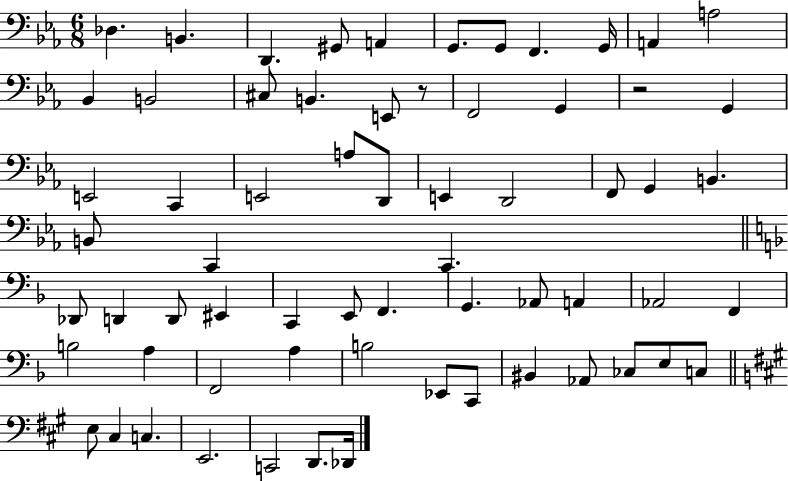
X:1
T:
M:6/8
L:1/8
K:Eb clef=bass
_D,3 =B,,3 | D,,3 ^G,, =A,,2 | G,,3/2 G,, F,,3 G,,/2 | =A,,2 =A,4 |
B,,2 =B,,4 | ^C, =B,,3 =E,, z | F,,4 G,,2 | z4 G,,2 |
=E,,4 C,,2 | =E,,4 =A, D,, | =E,,2 D,,4 | F,, G,,2 =B,,3 |
=B,, C,,2 C,,3 ||
K:Dm clef=bass
_D,, =D,,2 =D,, ^E,,2 | C,,2 E,, F,,3 | G,,3 _A,, =A,,2 | _A,,4 F,,2 |
=B,4 A,2 | F,,4 A,2 | =B,4 _E,, C,, | ^B,,2 _A,, _C, E, =C, ||
K:A clef=bass
E, C,2 =C,3 | E,,6 | =C,,4 D,,3/2 _D,,/2 |]